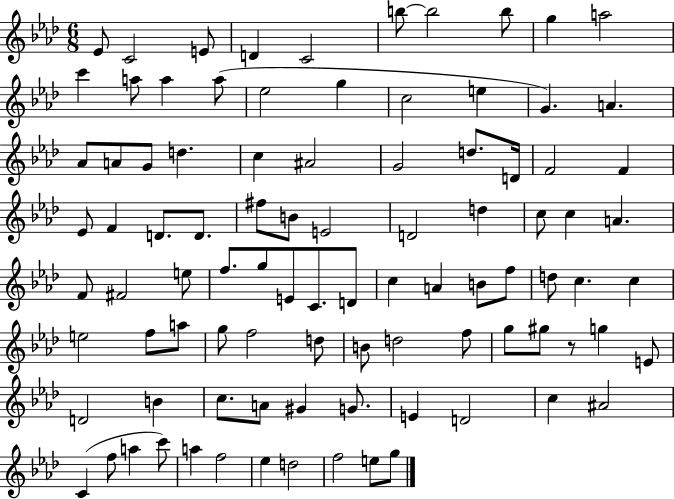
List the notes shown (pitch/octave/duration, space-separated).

Eb4/e C4/h E4/e D4/q C4/h B5/e B5/h B5/e G5/q A5/h C6/q A5/e A5/q A5/e Eb5/h G5/q C5/h E5/q G4/q. A4/q. Ab4/e A4/e G4/e D5/q. C5/q A#4/h G4/h D5/e. D4/s F4/h F4/q Eb4/e F4/q D4/e. D4/e. F#5/e B4/e E4/h D4/h D5/q C5/e C5/q A4/q. F4/e F#4/h E5/e F5/e. G5/e E4/e C4/e. D4/e C5/q A4/q B4/e F5/e D5/e C5/q. C5/q E5/h F5/e A5/e G5/e F5/h D5/e B4/e D5/h F5/e G5/e G#5/e R/e G5/q E4/e D4/h B4/q C5/e. A4/e G#4/q G4/e. E4/q D4/h C5/q A#4/h C4/q F5/e A5/q C6/e A5/q F5/h Eb5/q D5/h F5/h E5/e G5/e